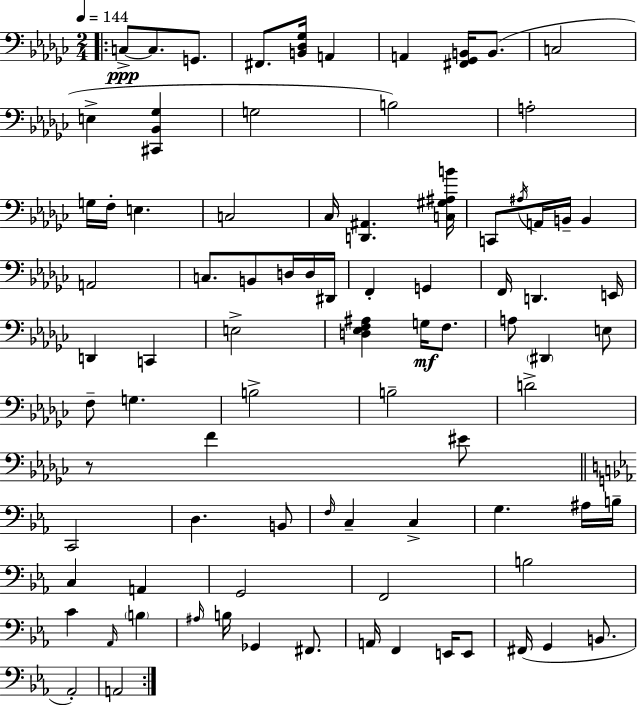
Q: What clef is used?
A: bass